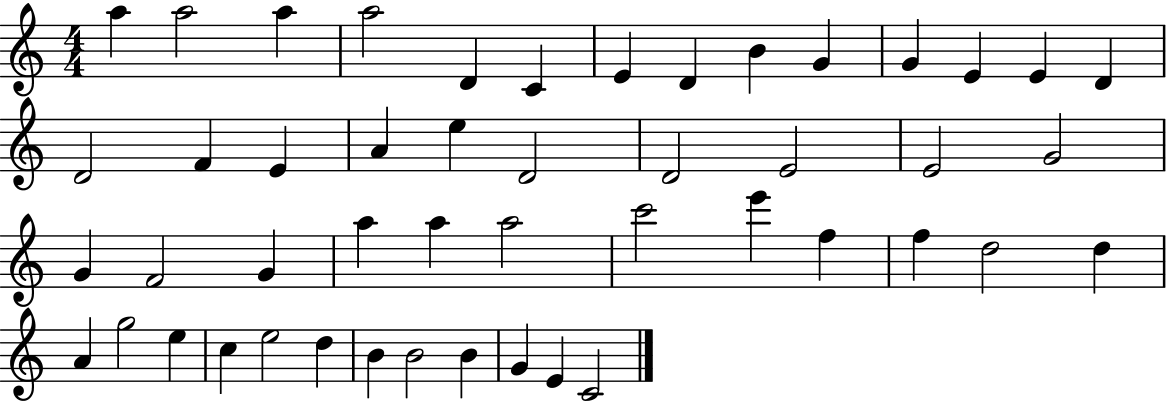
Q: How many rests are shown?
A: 0